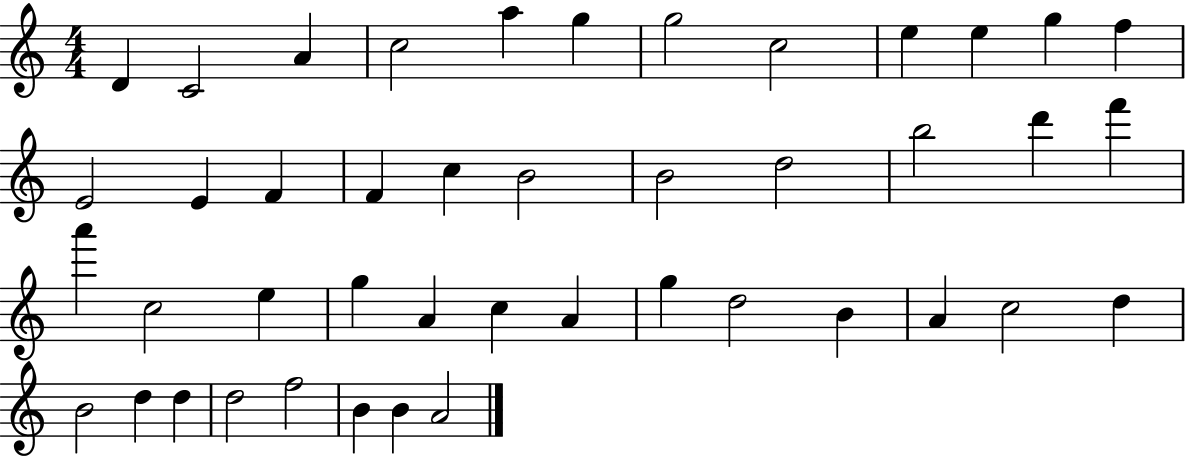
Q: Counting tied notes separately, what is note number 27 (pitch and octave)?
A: G5